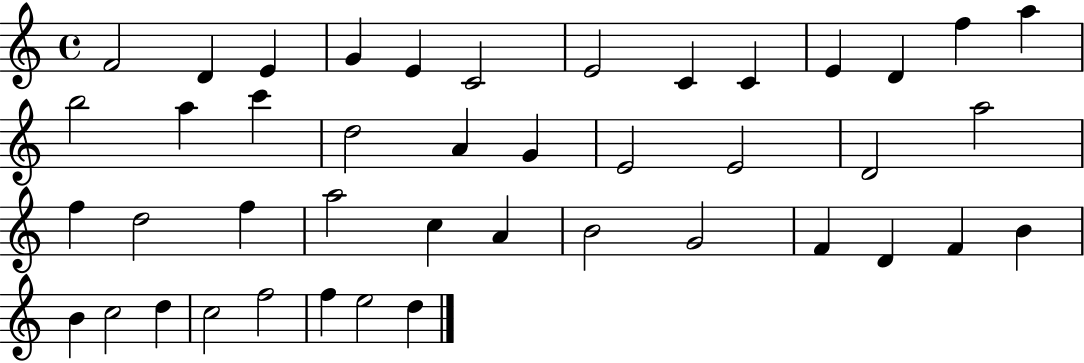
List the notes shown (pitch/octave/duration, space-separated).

F4/h D4/q E4/q G4/q E4/q C4/h E4/h C4/q C4/q E4/q D4/q F5/q A5/q B5/h A5/q C6/q D5/h A4/q G4/q E4/h E4/h D4/h A5/h F5/q D5/h F5/q A5/h C5/q A4/q B4/h G4/h F4/q D4/q F4/q B4/q B4/q C5/h D5/q C5/h F5/h F5/q E5/h D5/q